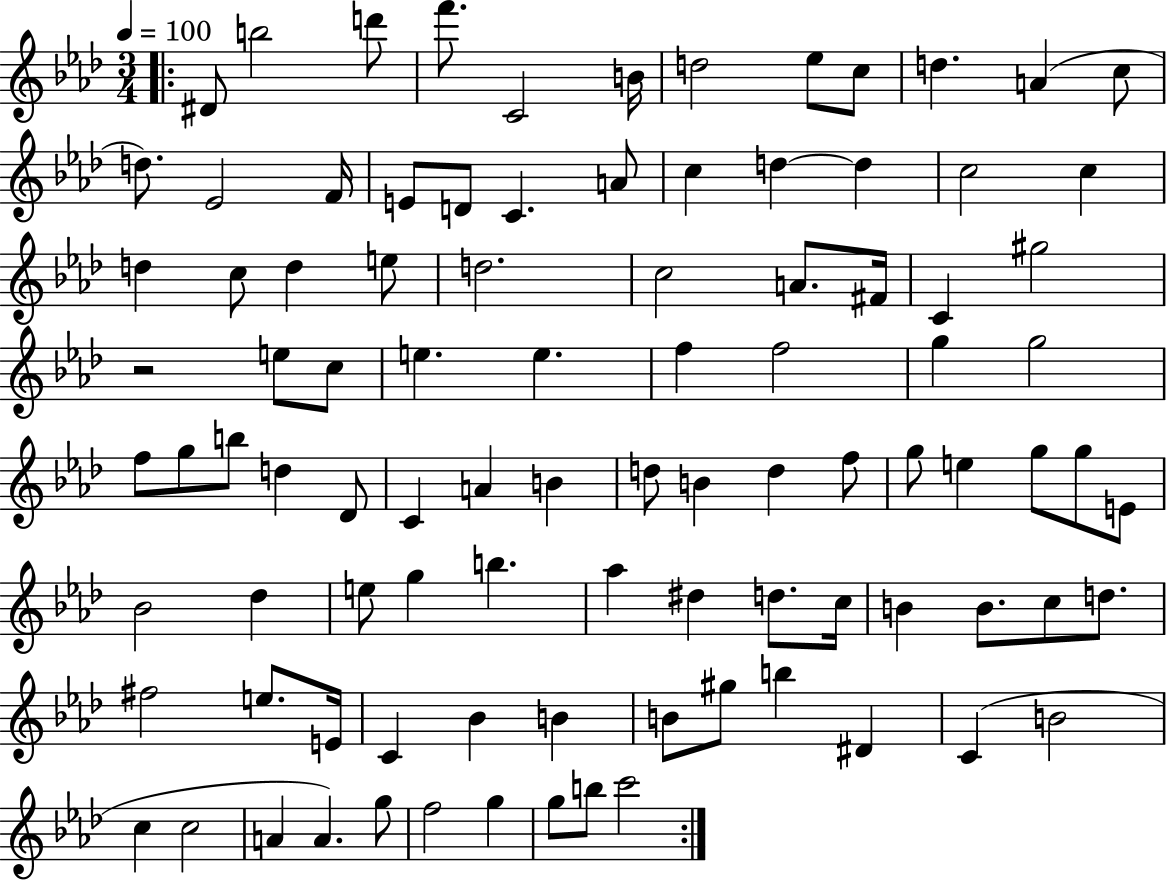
D#4/e B5/h D6/e F6/e. C4/h B4/s D5/h Eb5/e C5/e D5/q. A4/q C5/e D5/e. Eb4/h F4/s E4/e D4/e C4/q. A4/e C5/q D5/q D5/q C5/h C5/q D5/q C5/e D5/q E5/e D5/h. C5/h A4/e. F#4/s C4/q G#5/h R/h E5/e C5/e E5/q. E5/q. F5/q F5/h G5/q G5/h F5/e G5/e B5/e D5/q Db4/e C4/q A4/q B4/q D5/e B4/q D5/q F5/e G5/e E5/q G5/e G5/e E4/e Bb4/h Db5/q E5/e G5/q B5/q. Ab5/q D#5/q D5/e. C5/s B4/q B4/e. C5/e D5/e. F#5/h E5/e. E4/s C4/q Bb4/q B4/q B4/e G#5/e B5/q D#4/q C4/q B4/h C5/q C5/h A4/q A4/q. G5/e F5/h G5/q G5/e B5/e C6/h